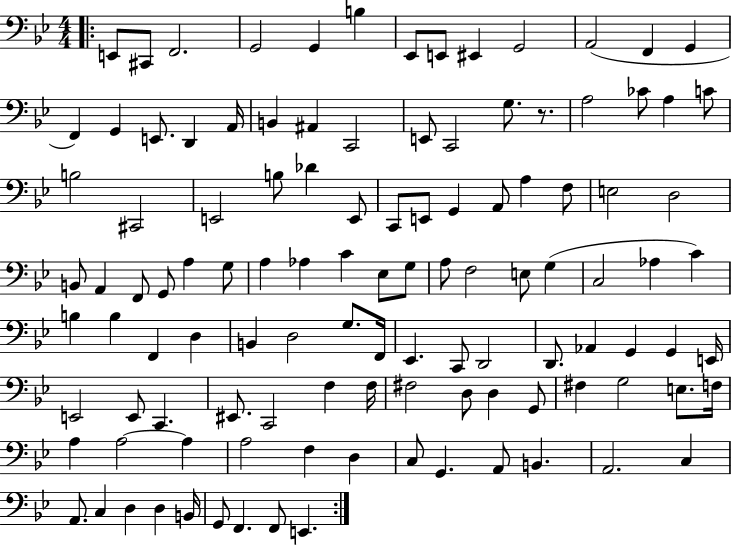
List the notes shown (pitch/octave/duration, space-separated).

E2/e C#2/e F2/h. G2/h G2/q B3/q Eb2/e E2/e E#2/q G2/h A2/h F2/q G2/q F2/q G2/q E2/e. D2/q A2/s B2/q A#2/q C2/h E2/e C2/h G3/e. R/e. A3/h Cb4/e A3/q C4/e B3/h C#2/h E2/h B3/e Db4/q E2/e C2/e E2/e G2/q A2/e A3/q F3/e E3/h D3/h B2/e A2/q F2/e G2/e A3/q G3/e A3/q Ab3/q C4/q Eb3/e G3/e A3/e F3/h E3/e G3/q C3/h Ab3/q C4/q B3/q B3/q F2/q D3/q B2/q D3/h G3/e. F2/s Eb2/q. C2/e D2/h D2/e. Ab2/q G2/q G2/q E2/s E2/h E2/e C2/q. E#2/e. C2/h F3/q F3/s F#3/h D3/e D3/q G2/e F#3/q G3/h E3/e. F3/s A3/q A3/h A3/q A3/h F3/q D3/q C3/e G2/q. A2/e B2/q. A2/h. C3/q A2/e. C3/q D3/q D3/q B2/s G2/e F2/q. F2/e E2/q.